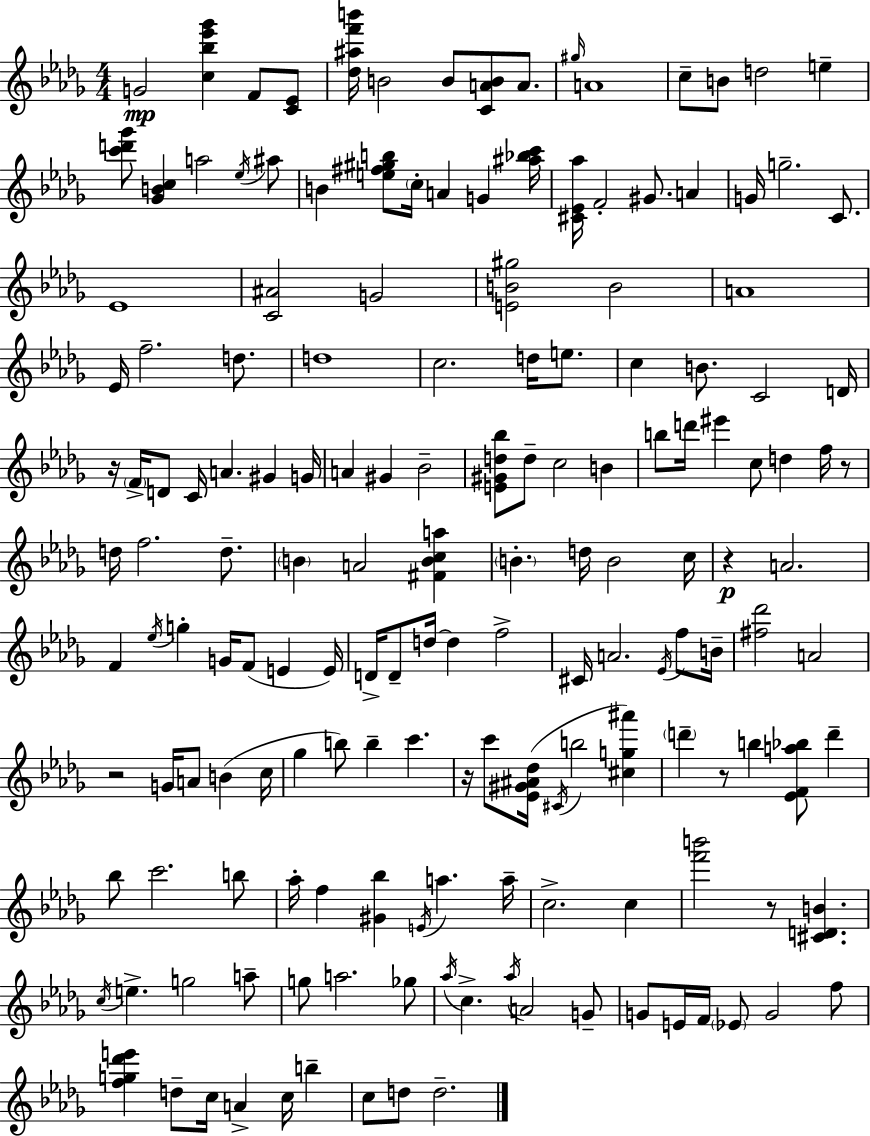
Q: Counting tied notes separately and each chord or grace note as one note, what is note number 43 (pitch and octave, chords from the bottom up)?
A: D5